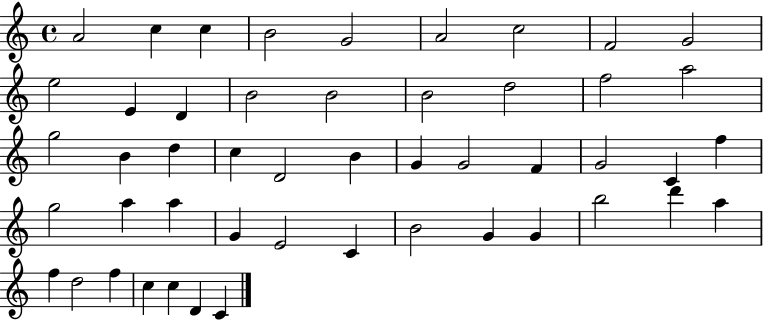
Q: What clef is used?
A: treble